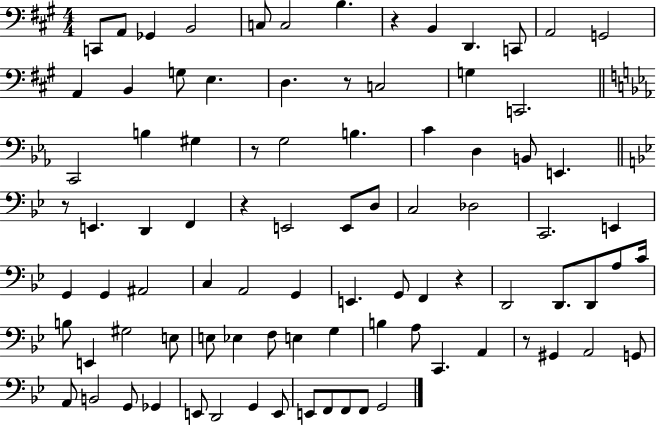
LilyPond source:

{
  \clef bass
  \numericTimeSignature
  \time 4/4
  \key a \major
  c,8 a,8 ges,4 b,2 | c8 c2 b4. | r4 b,4 d,4. c,8 | a,2 g,2 | \break a,4 b,4 g8 e4. | d4. r8 c2 | g4 c,2. | \bar "||" \break \key c \minor c,2 b4 gis4 | r8 g2 b4. | c'4 d4 b,8 e,4. | \bar "||" \break \key g \minor r8 e,4. d,4 f,4 | r4 e,2 e,8 d8 | c2 des2 | c,2. e,4 | \break g,4 g,4 ais,2 | c4 a,2 g,4 | e,4. g,8 f,4 r4 | d,2 d,8. d,8 a8 c'16 | \break b8 e,4 gis2 e8 | e8 ees4 f8 e4 g4 | b4 a8 c,4. a,4 | r8 gis,4 a,2 g,8 | \break a,8 b,2 g,8 ges,4 | e,8 d,2 g,4 e,8 | e,8 f,8 f,8 f,8 g,2 | \bar "|."
}